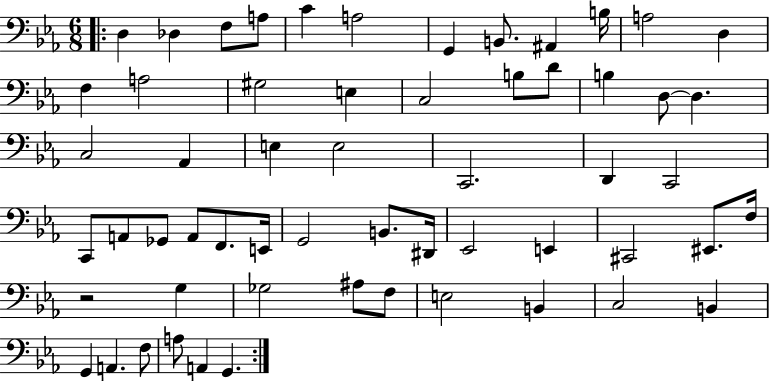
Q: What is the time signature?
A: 6/8